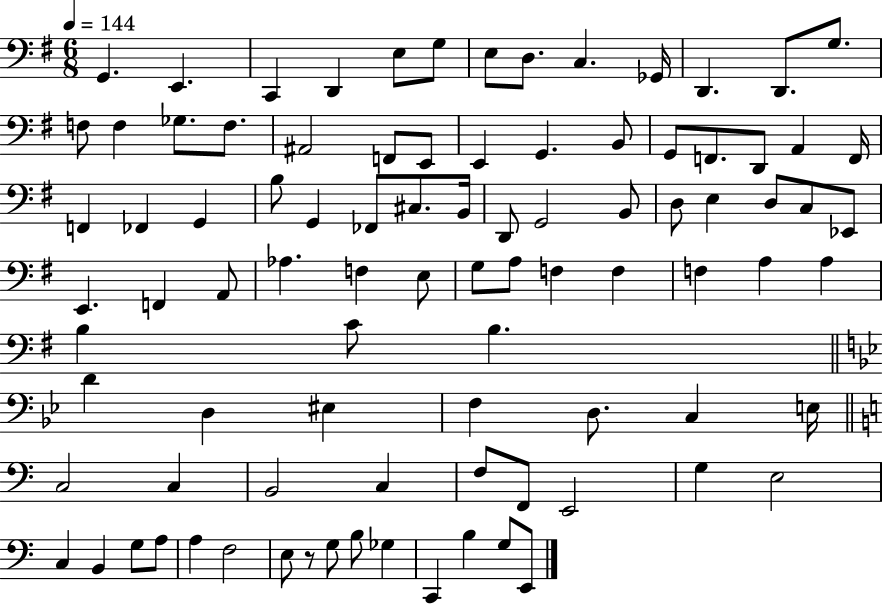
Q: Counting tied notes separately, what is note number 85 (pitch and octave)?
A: B3